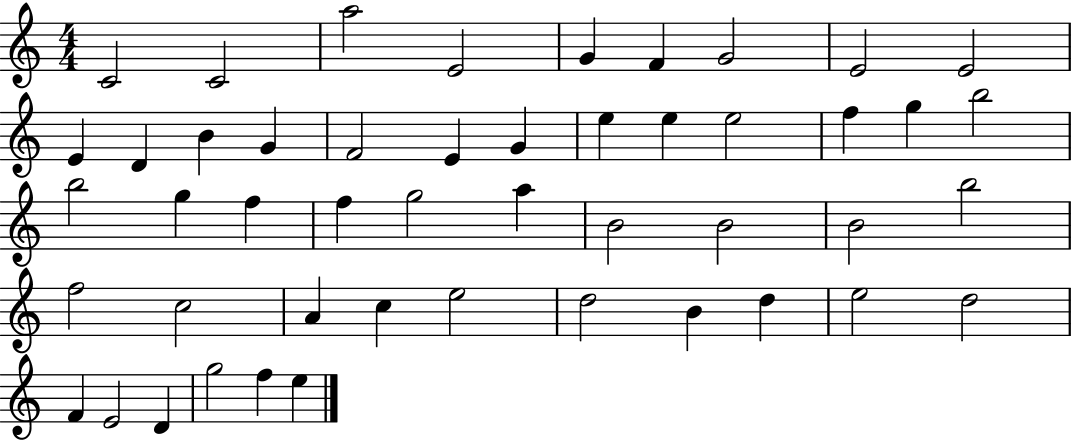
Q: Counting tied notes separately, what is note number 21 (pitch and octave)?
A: G5